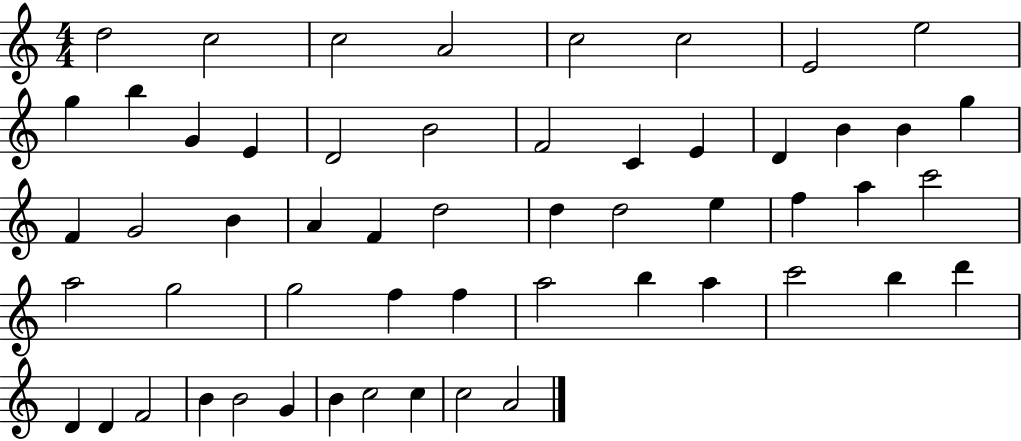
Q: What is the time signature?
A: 4/4